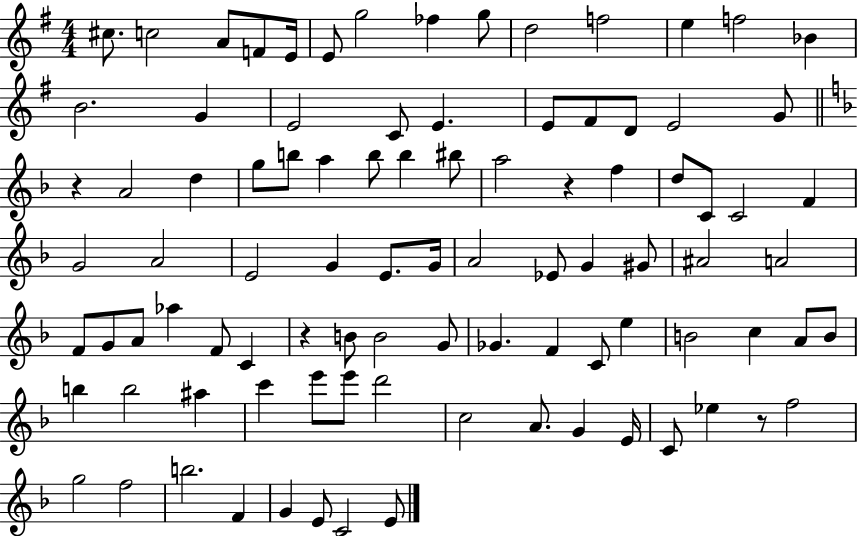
X:1
T:
M:4/4
L:1/8
K:G
^c3/2 =c4 A =F E/2 | E g4 _f2 g | d4 =f4 | e2 =f4 _B2 |
B6 G2 | E4 C E3 | E F D E4 G ||
K:Dm
z2 A4 d2 | g =b a2 =b =b2 ^b | a4 z2 f2 | d C C4 F2 |
G4 A4 | E4 G2 E3/2 G/2 | A4 _E G2 ^G | ^A4 =A4 |
F G A _a2 F C2 | z2 =B =B4 G | _G3 F2 C e2 | =B4 c2 A =B |
=b2 =b4 ^a2 | c'2 e' e' d'4 | c4 A3/2 G2 E/2 | C _e2 z f4 |
g4 f4 | =b6 F2 | G2 E C4 E |]